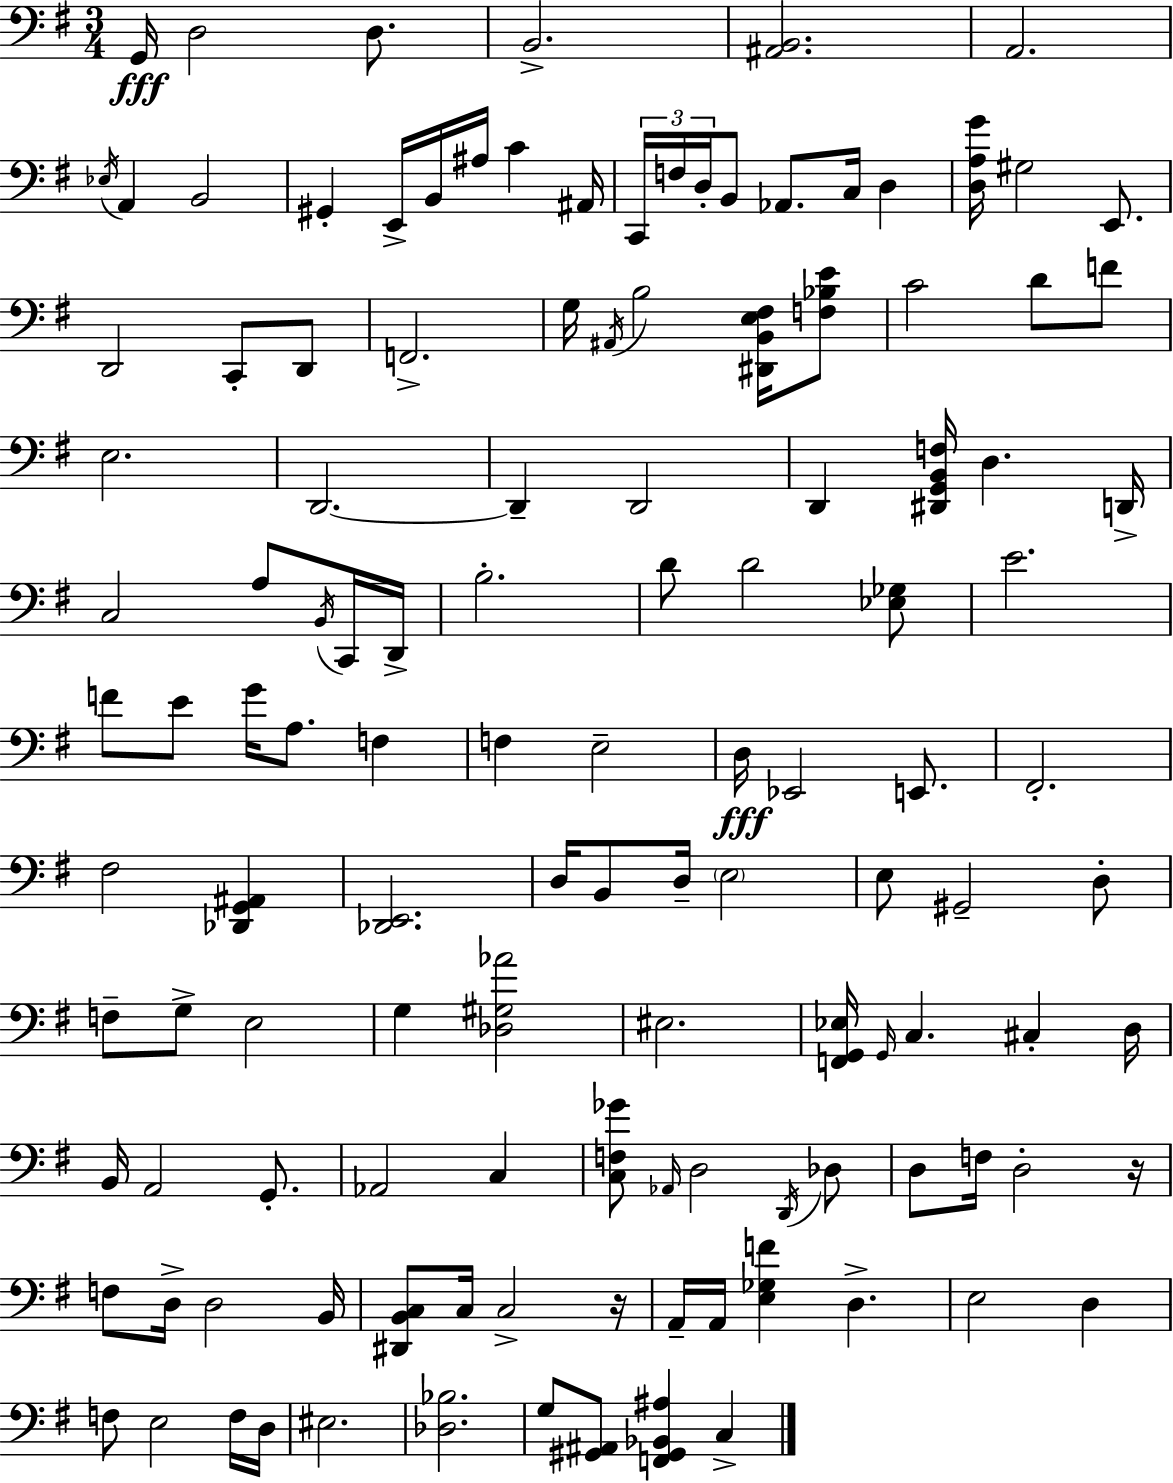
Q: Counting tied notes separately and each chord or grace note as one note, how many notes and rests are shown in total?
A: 125